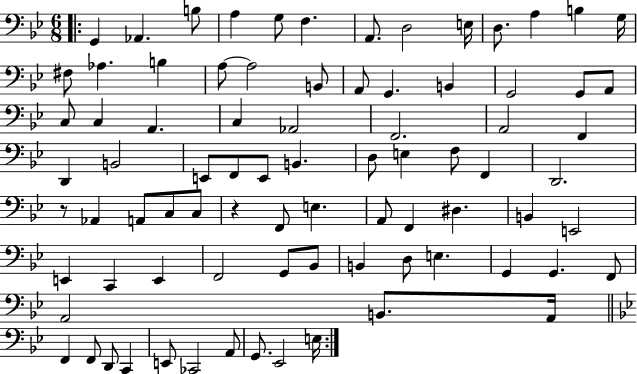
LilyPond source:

{
  \clef bass
  \numericTimeSignature
  \time 6/8
  \key bes \major
  \repeat volta 2 { \bar ".|:" g,4 aes,4. b8 | a4 g8 f4. | a,8. d2 e16 | d8. a4 b4 g16 | \break fis8 aes4. b4 | a8~ a2 b,8 | a,8 g,4. b,4 | g,2 g,8 a,8 | \break c8 c4 a,4. | c4 aes,2 | f,2. | a,2 f,4 | \break d,4 b,2 | e,8 f,8 e,8 b,4. | d8 e4 f8 f,4 | d,2. | \break r8 aes,4 a,8 c8 c8 | r4 f,8 e4. | a,8 f,4 dis4. | b,4 e,2 | \break e,4 c,4 e,4 | f,2 g,8 bes,8 | b,4 d8 e4. | g,4 g,4. f,8 | \break a,2 b,8. a,16 | \bar "||" \break \key g \minor f,4 f,8 d,8 c,4 | e,8 ces,2 a,8 | g,8. ees,2 e16 | }
}